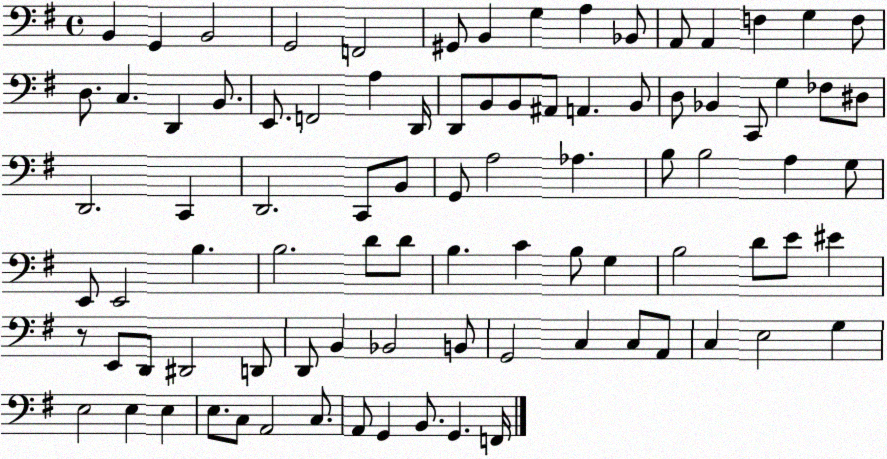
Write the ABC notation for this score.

X:1
T:
M:C
L:1/8
K:G clef=bass
B,,2 G,,2 B,,4 | G,,4 =F,,4 | ^G,, B,,2 =G,2 A,2 _B,, | A,, A,,2 =F,2 G,2 =F, |
D,3/2 C,3 D,,2 B,,3/2 | E,,3/2 =F,,4 A,2 D,,/2 | D,, B,, B,, ^A,, =A,,3 B,, | D, _B,,2 C,, G,2 _F, ^D, |
D,,6 C,,2 | D,,6 C,, B,, | G,, A,4 _A,3 | B, B,4 A,2 G, |
E,, E,,4 B,3 | B,6 D D | B,3 C2 B, G,2 | B,4 D E ^E2 |
z E,, D,, ^D,,4 =D,, | D,, B,,2 _B,,4 =B,, | G,,4 C,2 C, A,, | C,2 E,4 G,2 |
E,4 E,2 E,2 | E,3/2 C, A,,4 C,3/2 | A,, G,,2 B,,3/2 G,,3 =F,,/2 |]